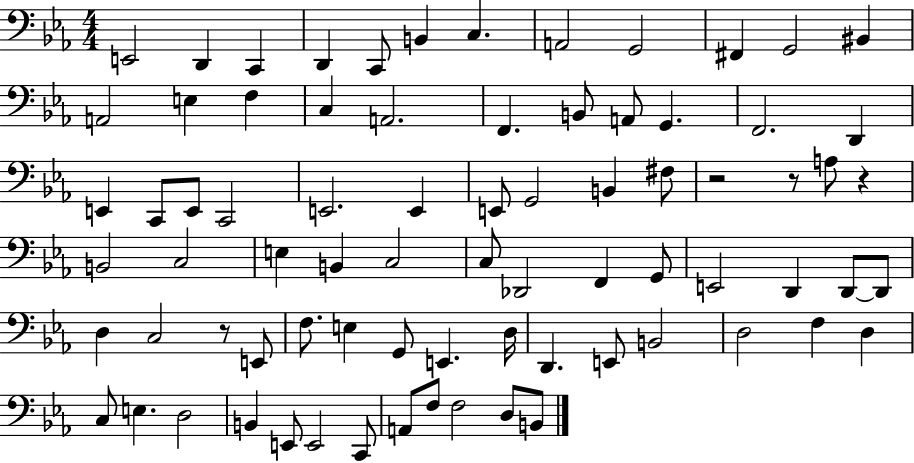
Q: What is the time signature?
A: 4/4